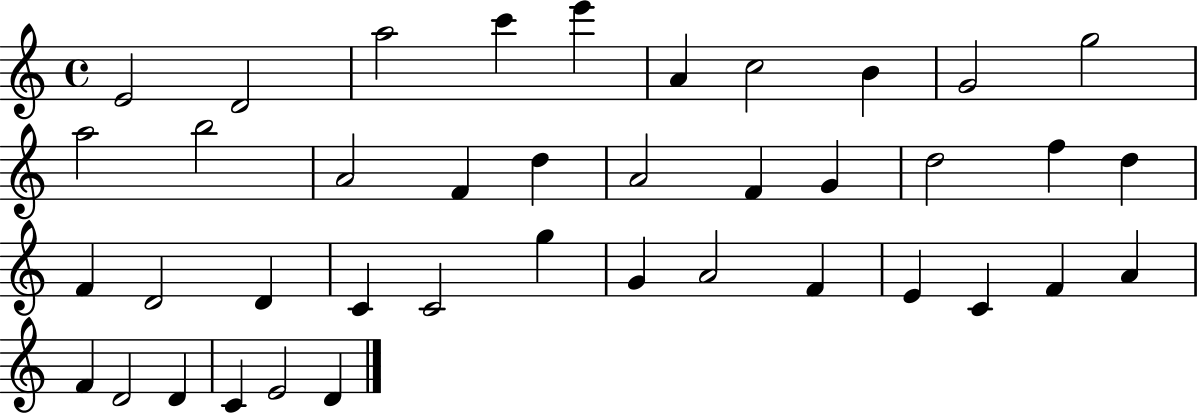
E4/h D4/h A5/h C6/q E6/q A4/q C5/h B4/q G4/h G5/h A5/h B5/h A4/h F4/q D5/q A4/h F4/q G4/q D5/h F5/q D5/q F4/q D4/h D4/q C4/q C4/h G5/q G4/q A4/h F4/q E4/q C4/q F4/q A4/q F4/q D4/h D4/q C4/q E4/h D4/q